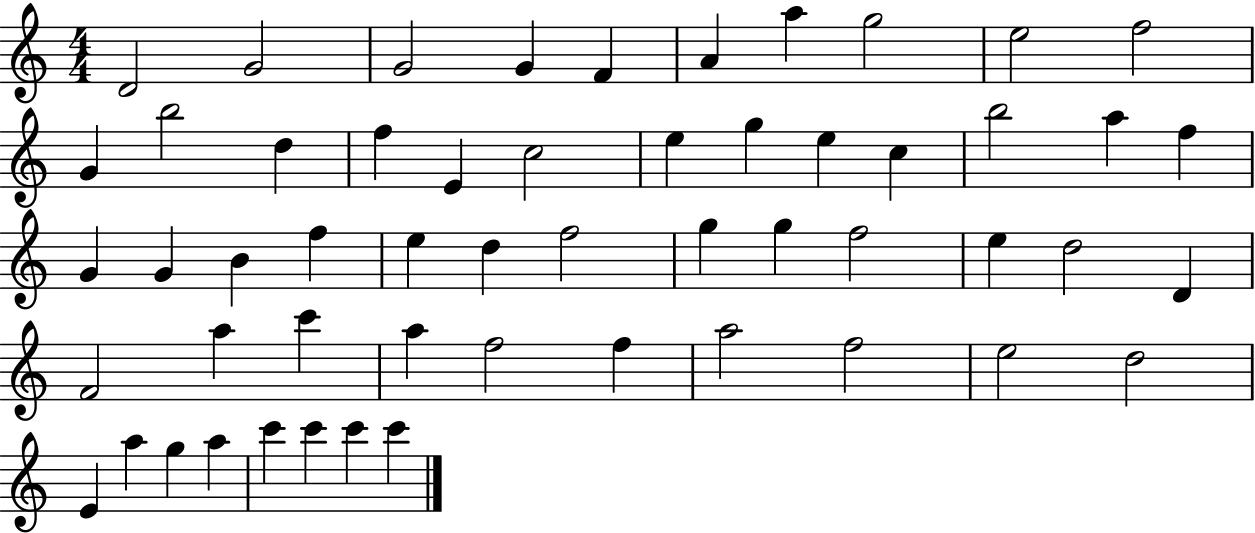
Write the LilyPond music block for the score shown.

{
  \clef treble
  \numericTimeSignature
  \time 4/4
  \key c \major
  d'2 g'2 | g'2 g'4 f'4 | a'4 a''4 g''2 | e''2 f''2 | \break g'4 b''2 d''4 | f''4 e'4 c''2 | e''4 g''4 e''4 c''4 | b''2 a''4 f''4 | \break g'4 g'4 b'4 f''4 | e''4 d''4 f''2 | g''4 g''4 f''2 | e''4 d''2 d'4 | \break f'2 a''4 c'''4 | a''4 f''2 f''4 | a''2 f''2 | e''2 d''2 | \break e'4 a''4 g''4 a''4 | c'''4 c'''4 c'''4 c'''4 | \bar "|."
}